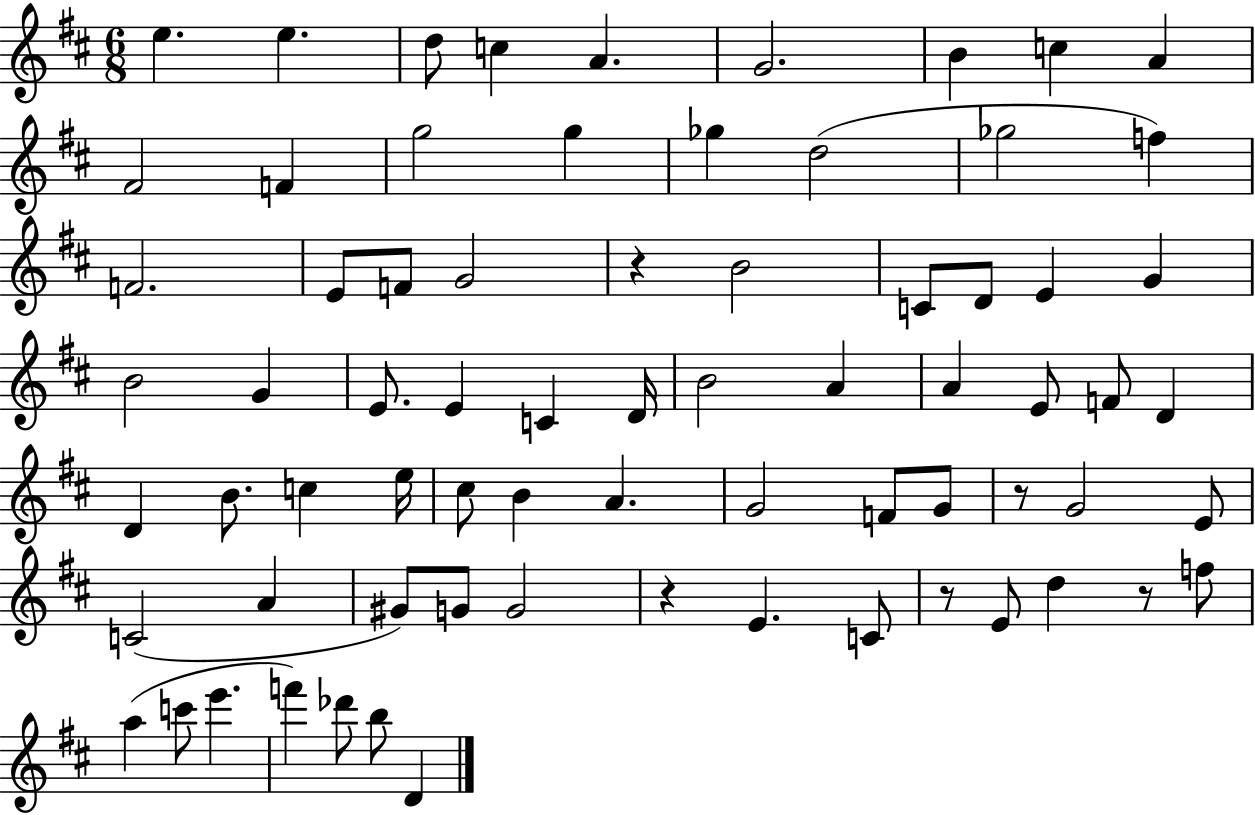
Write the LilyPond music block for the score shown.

{
  \clef treble
  \numericTimeSignature
  \time 6/8
  \key d \major
  e''4. e''4. | d''8 c''4 a'4. | g'2. | b'4 c''4 a'4 | \break fis'2 f'4 | g''2 g''4 | ges''4 d''2( | ges''2 f''4) | \break f'2. | e'8 f'8 g'2 | r4 b'2 | c'8 d'8 e'4 g'4 | \break b'2 g'4 | e'8. e'4 c'4 d'16 | b'2 a'4 | a'4 e'8 f'8 d'4 | \break d'4 b'8. c''4 e''16 | cis''8 b'4 a'4. | g'2 f'8 g'8 | r8 g'2 e'8 | \break c'2( a'4 | gis'8) g'8 g'2 | r4 e'4. c'8 | r8 e'8 d''4 r8 f''8 | \break a''4( c'''8 e'''4. | f'''4) des'''8 b''8 d'4 | \bar "|."
}